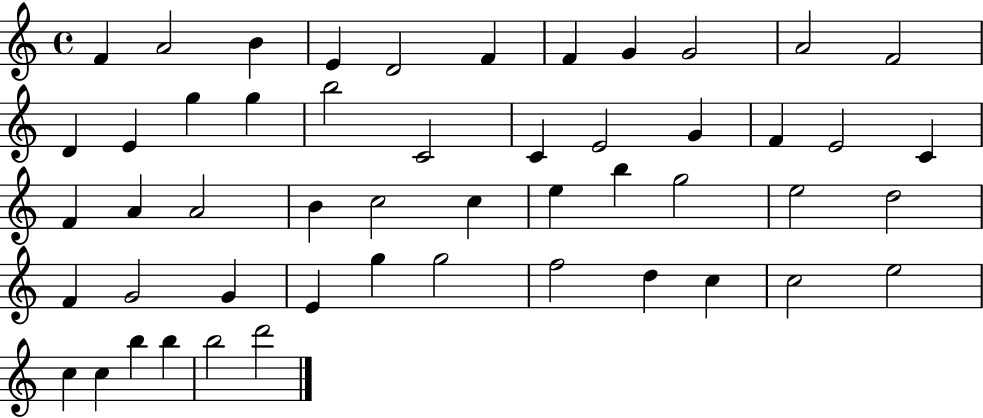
F4/q A4/h B4/q E4/q D4/h F4/q F4/q G4/q G4/h A4/h F4/h D4/q E4/q G5/q G5/q B5/h C4/h C4/q E4/h G4/q F4/q E4/h C4/q F4/q A4/q A4/h B4/q C5/h C5/q E5/q B5/q G5/h E5/h D5/h F4/q G4/h G4/q E4/q G5/q G5/h F5/h D5/q C5/q C5/h E5/h C5/q C5/q B5/q B5/q B5/h D6/h